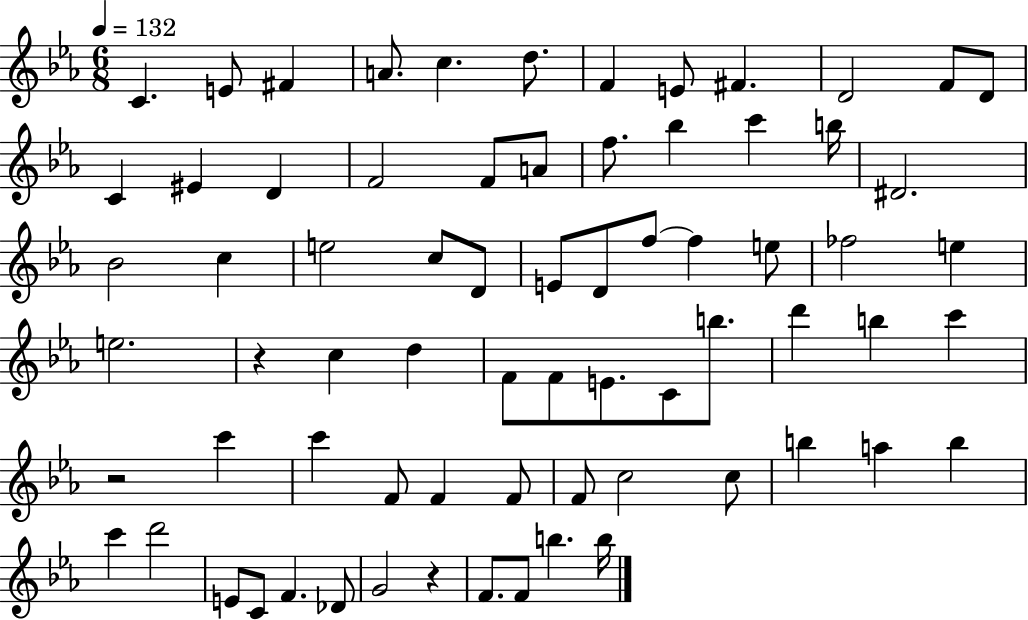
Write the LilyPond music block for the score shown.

{
  \clef treble
  \numericTimeSignature
  \time 6/8
  \key ees \major
  \tempo 4 = 132
  c'4. e'8 fis'4 | a'8. c''4. d''8. | f'4 e'8 fis'4. | d'2 f'8 d'8 | \break c'4 eis'4 d'4 | f'2 f'8 a'8 | f''8. bes''4 c'''4 b''16 | dis'2. | \break bes'2 c''4 | e''2 c''8 d'8 | e'8 d'8 f''8~ f''4 e''8 | fes''2 e''4 | \break e''2. | r4 c''4 d''4 | f'8 f'8 e'8. c'8 b''8. | d'''4 b''4 c'''4 | \break r2 c'''4 | c'''4 f'8 f'4 f'8 | f'8 c''2 c''8 | b''4 a''4 b''4 | \break c'''4 d'''2 | e'8 c'8 f'4. des'8 | g'2 r4 | f'8. f'8 b''4. b''16 | \break \bar "|."
}